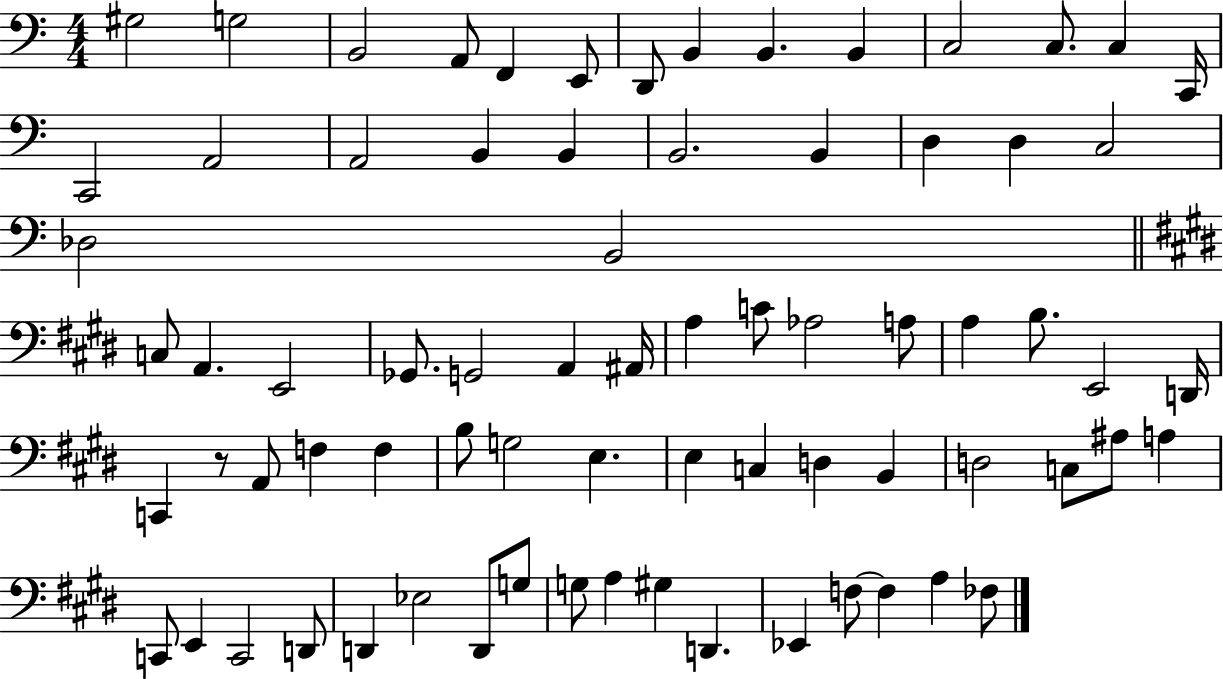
X:1
T:
M:4/4
L:1/8
K:C clef=bass
^G,4 =G,4 | B,,4 A,, F,,2 E,, | D,, B,,2 B,,3 B,,2 | C,4 C,3/2 C,2 C,,/2 |
C,,4 A,,4 | A,,4 B,,2 B,,2 | B,,6 B,,2 | D,2 D,2 C,4 |
_D,4 B,,4 ||
K:E clef=bass
=C, A,,3 E,,4 | _G,,3/2 =G,,4 A,,2 ^A,,/2 | A,2 =C _A,4 =A, | A,2 B,3/2 E,,4 =D,,/2 |
=C,,2 z A,, =F,2 =F,2 | B, =G,4 E,3 | E,2 =C,2 =D,2 B,,2 | =D,4 =C, ^A, =A,2 |
=C,, E,,2 =C,,4 =D,, | =D,,2 _E,4 =D,, =G, | =G, A,2 ^G,2 =D,,3 | _E,,2 =F,- =F,2 A,2 _F, |]